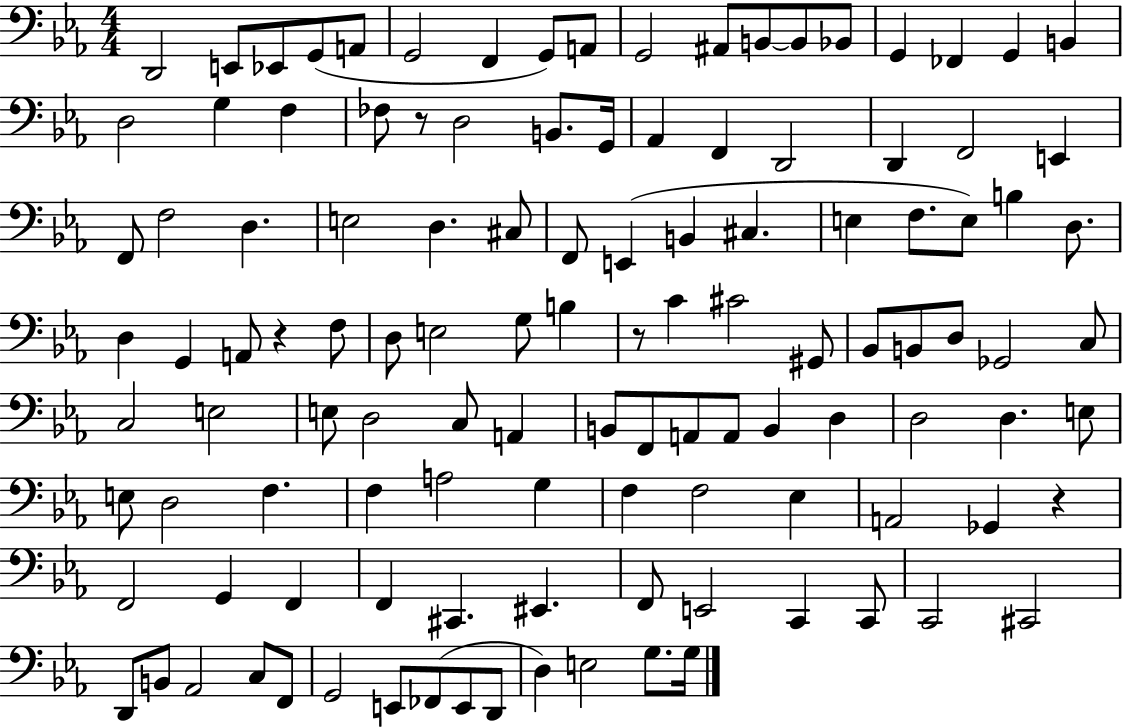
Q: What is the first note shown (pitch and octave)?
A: D2